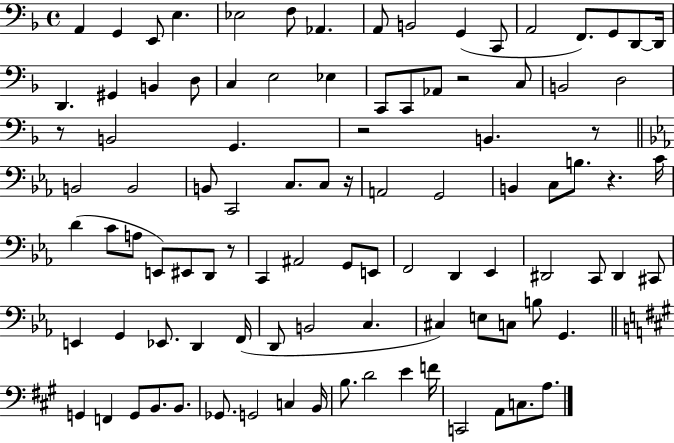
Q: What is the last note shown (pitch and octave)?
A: A3